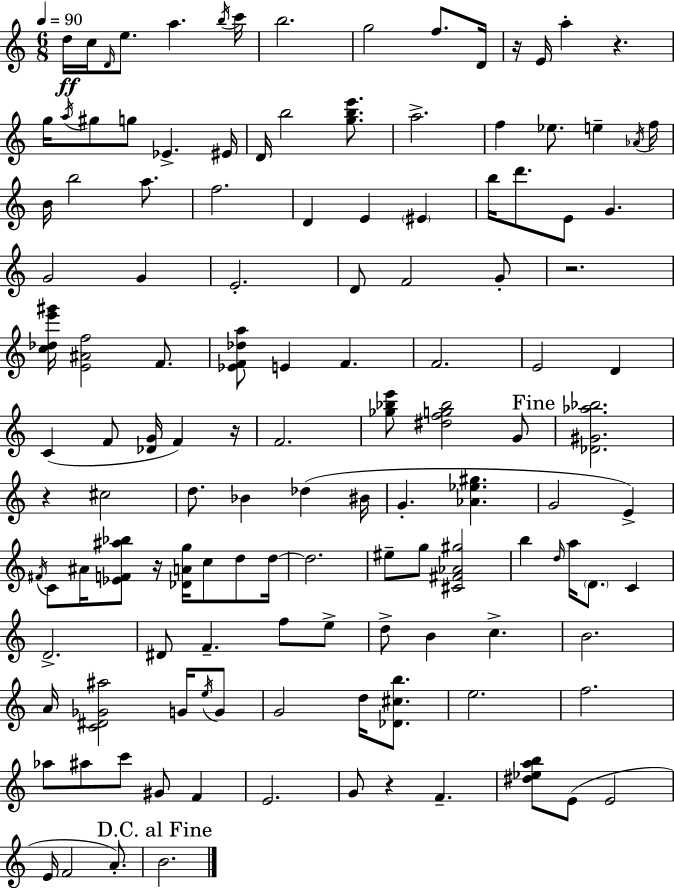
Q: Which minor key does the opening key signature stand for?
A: A minor